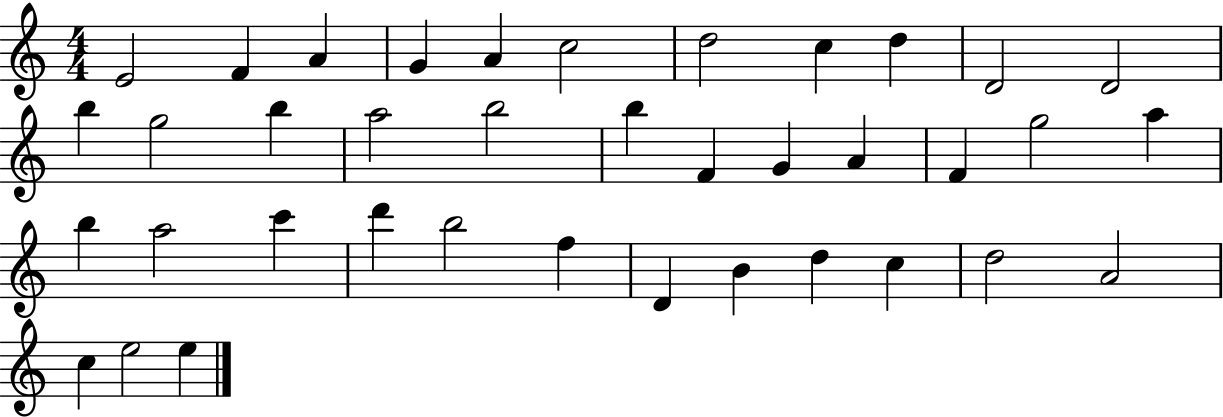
E4/h F4/q A4/q G4/q A4/q C5/h D5/h C5/q D5/q D4/h D4/h B5/q G5/h B5/q A5/h B5/h B5/q F4/q G4/q A4/q F4/q G5/h A5/q B5/q A5/h C6/q D6/q B5/h F5/q D4/q B4/q D5/q C5/q D5/h A4/h C5/q E5/h E5/q